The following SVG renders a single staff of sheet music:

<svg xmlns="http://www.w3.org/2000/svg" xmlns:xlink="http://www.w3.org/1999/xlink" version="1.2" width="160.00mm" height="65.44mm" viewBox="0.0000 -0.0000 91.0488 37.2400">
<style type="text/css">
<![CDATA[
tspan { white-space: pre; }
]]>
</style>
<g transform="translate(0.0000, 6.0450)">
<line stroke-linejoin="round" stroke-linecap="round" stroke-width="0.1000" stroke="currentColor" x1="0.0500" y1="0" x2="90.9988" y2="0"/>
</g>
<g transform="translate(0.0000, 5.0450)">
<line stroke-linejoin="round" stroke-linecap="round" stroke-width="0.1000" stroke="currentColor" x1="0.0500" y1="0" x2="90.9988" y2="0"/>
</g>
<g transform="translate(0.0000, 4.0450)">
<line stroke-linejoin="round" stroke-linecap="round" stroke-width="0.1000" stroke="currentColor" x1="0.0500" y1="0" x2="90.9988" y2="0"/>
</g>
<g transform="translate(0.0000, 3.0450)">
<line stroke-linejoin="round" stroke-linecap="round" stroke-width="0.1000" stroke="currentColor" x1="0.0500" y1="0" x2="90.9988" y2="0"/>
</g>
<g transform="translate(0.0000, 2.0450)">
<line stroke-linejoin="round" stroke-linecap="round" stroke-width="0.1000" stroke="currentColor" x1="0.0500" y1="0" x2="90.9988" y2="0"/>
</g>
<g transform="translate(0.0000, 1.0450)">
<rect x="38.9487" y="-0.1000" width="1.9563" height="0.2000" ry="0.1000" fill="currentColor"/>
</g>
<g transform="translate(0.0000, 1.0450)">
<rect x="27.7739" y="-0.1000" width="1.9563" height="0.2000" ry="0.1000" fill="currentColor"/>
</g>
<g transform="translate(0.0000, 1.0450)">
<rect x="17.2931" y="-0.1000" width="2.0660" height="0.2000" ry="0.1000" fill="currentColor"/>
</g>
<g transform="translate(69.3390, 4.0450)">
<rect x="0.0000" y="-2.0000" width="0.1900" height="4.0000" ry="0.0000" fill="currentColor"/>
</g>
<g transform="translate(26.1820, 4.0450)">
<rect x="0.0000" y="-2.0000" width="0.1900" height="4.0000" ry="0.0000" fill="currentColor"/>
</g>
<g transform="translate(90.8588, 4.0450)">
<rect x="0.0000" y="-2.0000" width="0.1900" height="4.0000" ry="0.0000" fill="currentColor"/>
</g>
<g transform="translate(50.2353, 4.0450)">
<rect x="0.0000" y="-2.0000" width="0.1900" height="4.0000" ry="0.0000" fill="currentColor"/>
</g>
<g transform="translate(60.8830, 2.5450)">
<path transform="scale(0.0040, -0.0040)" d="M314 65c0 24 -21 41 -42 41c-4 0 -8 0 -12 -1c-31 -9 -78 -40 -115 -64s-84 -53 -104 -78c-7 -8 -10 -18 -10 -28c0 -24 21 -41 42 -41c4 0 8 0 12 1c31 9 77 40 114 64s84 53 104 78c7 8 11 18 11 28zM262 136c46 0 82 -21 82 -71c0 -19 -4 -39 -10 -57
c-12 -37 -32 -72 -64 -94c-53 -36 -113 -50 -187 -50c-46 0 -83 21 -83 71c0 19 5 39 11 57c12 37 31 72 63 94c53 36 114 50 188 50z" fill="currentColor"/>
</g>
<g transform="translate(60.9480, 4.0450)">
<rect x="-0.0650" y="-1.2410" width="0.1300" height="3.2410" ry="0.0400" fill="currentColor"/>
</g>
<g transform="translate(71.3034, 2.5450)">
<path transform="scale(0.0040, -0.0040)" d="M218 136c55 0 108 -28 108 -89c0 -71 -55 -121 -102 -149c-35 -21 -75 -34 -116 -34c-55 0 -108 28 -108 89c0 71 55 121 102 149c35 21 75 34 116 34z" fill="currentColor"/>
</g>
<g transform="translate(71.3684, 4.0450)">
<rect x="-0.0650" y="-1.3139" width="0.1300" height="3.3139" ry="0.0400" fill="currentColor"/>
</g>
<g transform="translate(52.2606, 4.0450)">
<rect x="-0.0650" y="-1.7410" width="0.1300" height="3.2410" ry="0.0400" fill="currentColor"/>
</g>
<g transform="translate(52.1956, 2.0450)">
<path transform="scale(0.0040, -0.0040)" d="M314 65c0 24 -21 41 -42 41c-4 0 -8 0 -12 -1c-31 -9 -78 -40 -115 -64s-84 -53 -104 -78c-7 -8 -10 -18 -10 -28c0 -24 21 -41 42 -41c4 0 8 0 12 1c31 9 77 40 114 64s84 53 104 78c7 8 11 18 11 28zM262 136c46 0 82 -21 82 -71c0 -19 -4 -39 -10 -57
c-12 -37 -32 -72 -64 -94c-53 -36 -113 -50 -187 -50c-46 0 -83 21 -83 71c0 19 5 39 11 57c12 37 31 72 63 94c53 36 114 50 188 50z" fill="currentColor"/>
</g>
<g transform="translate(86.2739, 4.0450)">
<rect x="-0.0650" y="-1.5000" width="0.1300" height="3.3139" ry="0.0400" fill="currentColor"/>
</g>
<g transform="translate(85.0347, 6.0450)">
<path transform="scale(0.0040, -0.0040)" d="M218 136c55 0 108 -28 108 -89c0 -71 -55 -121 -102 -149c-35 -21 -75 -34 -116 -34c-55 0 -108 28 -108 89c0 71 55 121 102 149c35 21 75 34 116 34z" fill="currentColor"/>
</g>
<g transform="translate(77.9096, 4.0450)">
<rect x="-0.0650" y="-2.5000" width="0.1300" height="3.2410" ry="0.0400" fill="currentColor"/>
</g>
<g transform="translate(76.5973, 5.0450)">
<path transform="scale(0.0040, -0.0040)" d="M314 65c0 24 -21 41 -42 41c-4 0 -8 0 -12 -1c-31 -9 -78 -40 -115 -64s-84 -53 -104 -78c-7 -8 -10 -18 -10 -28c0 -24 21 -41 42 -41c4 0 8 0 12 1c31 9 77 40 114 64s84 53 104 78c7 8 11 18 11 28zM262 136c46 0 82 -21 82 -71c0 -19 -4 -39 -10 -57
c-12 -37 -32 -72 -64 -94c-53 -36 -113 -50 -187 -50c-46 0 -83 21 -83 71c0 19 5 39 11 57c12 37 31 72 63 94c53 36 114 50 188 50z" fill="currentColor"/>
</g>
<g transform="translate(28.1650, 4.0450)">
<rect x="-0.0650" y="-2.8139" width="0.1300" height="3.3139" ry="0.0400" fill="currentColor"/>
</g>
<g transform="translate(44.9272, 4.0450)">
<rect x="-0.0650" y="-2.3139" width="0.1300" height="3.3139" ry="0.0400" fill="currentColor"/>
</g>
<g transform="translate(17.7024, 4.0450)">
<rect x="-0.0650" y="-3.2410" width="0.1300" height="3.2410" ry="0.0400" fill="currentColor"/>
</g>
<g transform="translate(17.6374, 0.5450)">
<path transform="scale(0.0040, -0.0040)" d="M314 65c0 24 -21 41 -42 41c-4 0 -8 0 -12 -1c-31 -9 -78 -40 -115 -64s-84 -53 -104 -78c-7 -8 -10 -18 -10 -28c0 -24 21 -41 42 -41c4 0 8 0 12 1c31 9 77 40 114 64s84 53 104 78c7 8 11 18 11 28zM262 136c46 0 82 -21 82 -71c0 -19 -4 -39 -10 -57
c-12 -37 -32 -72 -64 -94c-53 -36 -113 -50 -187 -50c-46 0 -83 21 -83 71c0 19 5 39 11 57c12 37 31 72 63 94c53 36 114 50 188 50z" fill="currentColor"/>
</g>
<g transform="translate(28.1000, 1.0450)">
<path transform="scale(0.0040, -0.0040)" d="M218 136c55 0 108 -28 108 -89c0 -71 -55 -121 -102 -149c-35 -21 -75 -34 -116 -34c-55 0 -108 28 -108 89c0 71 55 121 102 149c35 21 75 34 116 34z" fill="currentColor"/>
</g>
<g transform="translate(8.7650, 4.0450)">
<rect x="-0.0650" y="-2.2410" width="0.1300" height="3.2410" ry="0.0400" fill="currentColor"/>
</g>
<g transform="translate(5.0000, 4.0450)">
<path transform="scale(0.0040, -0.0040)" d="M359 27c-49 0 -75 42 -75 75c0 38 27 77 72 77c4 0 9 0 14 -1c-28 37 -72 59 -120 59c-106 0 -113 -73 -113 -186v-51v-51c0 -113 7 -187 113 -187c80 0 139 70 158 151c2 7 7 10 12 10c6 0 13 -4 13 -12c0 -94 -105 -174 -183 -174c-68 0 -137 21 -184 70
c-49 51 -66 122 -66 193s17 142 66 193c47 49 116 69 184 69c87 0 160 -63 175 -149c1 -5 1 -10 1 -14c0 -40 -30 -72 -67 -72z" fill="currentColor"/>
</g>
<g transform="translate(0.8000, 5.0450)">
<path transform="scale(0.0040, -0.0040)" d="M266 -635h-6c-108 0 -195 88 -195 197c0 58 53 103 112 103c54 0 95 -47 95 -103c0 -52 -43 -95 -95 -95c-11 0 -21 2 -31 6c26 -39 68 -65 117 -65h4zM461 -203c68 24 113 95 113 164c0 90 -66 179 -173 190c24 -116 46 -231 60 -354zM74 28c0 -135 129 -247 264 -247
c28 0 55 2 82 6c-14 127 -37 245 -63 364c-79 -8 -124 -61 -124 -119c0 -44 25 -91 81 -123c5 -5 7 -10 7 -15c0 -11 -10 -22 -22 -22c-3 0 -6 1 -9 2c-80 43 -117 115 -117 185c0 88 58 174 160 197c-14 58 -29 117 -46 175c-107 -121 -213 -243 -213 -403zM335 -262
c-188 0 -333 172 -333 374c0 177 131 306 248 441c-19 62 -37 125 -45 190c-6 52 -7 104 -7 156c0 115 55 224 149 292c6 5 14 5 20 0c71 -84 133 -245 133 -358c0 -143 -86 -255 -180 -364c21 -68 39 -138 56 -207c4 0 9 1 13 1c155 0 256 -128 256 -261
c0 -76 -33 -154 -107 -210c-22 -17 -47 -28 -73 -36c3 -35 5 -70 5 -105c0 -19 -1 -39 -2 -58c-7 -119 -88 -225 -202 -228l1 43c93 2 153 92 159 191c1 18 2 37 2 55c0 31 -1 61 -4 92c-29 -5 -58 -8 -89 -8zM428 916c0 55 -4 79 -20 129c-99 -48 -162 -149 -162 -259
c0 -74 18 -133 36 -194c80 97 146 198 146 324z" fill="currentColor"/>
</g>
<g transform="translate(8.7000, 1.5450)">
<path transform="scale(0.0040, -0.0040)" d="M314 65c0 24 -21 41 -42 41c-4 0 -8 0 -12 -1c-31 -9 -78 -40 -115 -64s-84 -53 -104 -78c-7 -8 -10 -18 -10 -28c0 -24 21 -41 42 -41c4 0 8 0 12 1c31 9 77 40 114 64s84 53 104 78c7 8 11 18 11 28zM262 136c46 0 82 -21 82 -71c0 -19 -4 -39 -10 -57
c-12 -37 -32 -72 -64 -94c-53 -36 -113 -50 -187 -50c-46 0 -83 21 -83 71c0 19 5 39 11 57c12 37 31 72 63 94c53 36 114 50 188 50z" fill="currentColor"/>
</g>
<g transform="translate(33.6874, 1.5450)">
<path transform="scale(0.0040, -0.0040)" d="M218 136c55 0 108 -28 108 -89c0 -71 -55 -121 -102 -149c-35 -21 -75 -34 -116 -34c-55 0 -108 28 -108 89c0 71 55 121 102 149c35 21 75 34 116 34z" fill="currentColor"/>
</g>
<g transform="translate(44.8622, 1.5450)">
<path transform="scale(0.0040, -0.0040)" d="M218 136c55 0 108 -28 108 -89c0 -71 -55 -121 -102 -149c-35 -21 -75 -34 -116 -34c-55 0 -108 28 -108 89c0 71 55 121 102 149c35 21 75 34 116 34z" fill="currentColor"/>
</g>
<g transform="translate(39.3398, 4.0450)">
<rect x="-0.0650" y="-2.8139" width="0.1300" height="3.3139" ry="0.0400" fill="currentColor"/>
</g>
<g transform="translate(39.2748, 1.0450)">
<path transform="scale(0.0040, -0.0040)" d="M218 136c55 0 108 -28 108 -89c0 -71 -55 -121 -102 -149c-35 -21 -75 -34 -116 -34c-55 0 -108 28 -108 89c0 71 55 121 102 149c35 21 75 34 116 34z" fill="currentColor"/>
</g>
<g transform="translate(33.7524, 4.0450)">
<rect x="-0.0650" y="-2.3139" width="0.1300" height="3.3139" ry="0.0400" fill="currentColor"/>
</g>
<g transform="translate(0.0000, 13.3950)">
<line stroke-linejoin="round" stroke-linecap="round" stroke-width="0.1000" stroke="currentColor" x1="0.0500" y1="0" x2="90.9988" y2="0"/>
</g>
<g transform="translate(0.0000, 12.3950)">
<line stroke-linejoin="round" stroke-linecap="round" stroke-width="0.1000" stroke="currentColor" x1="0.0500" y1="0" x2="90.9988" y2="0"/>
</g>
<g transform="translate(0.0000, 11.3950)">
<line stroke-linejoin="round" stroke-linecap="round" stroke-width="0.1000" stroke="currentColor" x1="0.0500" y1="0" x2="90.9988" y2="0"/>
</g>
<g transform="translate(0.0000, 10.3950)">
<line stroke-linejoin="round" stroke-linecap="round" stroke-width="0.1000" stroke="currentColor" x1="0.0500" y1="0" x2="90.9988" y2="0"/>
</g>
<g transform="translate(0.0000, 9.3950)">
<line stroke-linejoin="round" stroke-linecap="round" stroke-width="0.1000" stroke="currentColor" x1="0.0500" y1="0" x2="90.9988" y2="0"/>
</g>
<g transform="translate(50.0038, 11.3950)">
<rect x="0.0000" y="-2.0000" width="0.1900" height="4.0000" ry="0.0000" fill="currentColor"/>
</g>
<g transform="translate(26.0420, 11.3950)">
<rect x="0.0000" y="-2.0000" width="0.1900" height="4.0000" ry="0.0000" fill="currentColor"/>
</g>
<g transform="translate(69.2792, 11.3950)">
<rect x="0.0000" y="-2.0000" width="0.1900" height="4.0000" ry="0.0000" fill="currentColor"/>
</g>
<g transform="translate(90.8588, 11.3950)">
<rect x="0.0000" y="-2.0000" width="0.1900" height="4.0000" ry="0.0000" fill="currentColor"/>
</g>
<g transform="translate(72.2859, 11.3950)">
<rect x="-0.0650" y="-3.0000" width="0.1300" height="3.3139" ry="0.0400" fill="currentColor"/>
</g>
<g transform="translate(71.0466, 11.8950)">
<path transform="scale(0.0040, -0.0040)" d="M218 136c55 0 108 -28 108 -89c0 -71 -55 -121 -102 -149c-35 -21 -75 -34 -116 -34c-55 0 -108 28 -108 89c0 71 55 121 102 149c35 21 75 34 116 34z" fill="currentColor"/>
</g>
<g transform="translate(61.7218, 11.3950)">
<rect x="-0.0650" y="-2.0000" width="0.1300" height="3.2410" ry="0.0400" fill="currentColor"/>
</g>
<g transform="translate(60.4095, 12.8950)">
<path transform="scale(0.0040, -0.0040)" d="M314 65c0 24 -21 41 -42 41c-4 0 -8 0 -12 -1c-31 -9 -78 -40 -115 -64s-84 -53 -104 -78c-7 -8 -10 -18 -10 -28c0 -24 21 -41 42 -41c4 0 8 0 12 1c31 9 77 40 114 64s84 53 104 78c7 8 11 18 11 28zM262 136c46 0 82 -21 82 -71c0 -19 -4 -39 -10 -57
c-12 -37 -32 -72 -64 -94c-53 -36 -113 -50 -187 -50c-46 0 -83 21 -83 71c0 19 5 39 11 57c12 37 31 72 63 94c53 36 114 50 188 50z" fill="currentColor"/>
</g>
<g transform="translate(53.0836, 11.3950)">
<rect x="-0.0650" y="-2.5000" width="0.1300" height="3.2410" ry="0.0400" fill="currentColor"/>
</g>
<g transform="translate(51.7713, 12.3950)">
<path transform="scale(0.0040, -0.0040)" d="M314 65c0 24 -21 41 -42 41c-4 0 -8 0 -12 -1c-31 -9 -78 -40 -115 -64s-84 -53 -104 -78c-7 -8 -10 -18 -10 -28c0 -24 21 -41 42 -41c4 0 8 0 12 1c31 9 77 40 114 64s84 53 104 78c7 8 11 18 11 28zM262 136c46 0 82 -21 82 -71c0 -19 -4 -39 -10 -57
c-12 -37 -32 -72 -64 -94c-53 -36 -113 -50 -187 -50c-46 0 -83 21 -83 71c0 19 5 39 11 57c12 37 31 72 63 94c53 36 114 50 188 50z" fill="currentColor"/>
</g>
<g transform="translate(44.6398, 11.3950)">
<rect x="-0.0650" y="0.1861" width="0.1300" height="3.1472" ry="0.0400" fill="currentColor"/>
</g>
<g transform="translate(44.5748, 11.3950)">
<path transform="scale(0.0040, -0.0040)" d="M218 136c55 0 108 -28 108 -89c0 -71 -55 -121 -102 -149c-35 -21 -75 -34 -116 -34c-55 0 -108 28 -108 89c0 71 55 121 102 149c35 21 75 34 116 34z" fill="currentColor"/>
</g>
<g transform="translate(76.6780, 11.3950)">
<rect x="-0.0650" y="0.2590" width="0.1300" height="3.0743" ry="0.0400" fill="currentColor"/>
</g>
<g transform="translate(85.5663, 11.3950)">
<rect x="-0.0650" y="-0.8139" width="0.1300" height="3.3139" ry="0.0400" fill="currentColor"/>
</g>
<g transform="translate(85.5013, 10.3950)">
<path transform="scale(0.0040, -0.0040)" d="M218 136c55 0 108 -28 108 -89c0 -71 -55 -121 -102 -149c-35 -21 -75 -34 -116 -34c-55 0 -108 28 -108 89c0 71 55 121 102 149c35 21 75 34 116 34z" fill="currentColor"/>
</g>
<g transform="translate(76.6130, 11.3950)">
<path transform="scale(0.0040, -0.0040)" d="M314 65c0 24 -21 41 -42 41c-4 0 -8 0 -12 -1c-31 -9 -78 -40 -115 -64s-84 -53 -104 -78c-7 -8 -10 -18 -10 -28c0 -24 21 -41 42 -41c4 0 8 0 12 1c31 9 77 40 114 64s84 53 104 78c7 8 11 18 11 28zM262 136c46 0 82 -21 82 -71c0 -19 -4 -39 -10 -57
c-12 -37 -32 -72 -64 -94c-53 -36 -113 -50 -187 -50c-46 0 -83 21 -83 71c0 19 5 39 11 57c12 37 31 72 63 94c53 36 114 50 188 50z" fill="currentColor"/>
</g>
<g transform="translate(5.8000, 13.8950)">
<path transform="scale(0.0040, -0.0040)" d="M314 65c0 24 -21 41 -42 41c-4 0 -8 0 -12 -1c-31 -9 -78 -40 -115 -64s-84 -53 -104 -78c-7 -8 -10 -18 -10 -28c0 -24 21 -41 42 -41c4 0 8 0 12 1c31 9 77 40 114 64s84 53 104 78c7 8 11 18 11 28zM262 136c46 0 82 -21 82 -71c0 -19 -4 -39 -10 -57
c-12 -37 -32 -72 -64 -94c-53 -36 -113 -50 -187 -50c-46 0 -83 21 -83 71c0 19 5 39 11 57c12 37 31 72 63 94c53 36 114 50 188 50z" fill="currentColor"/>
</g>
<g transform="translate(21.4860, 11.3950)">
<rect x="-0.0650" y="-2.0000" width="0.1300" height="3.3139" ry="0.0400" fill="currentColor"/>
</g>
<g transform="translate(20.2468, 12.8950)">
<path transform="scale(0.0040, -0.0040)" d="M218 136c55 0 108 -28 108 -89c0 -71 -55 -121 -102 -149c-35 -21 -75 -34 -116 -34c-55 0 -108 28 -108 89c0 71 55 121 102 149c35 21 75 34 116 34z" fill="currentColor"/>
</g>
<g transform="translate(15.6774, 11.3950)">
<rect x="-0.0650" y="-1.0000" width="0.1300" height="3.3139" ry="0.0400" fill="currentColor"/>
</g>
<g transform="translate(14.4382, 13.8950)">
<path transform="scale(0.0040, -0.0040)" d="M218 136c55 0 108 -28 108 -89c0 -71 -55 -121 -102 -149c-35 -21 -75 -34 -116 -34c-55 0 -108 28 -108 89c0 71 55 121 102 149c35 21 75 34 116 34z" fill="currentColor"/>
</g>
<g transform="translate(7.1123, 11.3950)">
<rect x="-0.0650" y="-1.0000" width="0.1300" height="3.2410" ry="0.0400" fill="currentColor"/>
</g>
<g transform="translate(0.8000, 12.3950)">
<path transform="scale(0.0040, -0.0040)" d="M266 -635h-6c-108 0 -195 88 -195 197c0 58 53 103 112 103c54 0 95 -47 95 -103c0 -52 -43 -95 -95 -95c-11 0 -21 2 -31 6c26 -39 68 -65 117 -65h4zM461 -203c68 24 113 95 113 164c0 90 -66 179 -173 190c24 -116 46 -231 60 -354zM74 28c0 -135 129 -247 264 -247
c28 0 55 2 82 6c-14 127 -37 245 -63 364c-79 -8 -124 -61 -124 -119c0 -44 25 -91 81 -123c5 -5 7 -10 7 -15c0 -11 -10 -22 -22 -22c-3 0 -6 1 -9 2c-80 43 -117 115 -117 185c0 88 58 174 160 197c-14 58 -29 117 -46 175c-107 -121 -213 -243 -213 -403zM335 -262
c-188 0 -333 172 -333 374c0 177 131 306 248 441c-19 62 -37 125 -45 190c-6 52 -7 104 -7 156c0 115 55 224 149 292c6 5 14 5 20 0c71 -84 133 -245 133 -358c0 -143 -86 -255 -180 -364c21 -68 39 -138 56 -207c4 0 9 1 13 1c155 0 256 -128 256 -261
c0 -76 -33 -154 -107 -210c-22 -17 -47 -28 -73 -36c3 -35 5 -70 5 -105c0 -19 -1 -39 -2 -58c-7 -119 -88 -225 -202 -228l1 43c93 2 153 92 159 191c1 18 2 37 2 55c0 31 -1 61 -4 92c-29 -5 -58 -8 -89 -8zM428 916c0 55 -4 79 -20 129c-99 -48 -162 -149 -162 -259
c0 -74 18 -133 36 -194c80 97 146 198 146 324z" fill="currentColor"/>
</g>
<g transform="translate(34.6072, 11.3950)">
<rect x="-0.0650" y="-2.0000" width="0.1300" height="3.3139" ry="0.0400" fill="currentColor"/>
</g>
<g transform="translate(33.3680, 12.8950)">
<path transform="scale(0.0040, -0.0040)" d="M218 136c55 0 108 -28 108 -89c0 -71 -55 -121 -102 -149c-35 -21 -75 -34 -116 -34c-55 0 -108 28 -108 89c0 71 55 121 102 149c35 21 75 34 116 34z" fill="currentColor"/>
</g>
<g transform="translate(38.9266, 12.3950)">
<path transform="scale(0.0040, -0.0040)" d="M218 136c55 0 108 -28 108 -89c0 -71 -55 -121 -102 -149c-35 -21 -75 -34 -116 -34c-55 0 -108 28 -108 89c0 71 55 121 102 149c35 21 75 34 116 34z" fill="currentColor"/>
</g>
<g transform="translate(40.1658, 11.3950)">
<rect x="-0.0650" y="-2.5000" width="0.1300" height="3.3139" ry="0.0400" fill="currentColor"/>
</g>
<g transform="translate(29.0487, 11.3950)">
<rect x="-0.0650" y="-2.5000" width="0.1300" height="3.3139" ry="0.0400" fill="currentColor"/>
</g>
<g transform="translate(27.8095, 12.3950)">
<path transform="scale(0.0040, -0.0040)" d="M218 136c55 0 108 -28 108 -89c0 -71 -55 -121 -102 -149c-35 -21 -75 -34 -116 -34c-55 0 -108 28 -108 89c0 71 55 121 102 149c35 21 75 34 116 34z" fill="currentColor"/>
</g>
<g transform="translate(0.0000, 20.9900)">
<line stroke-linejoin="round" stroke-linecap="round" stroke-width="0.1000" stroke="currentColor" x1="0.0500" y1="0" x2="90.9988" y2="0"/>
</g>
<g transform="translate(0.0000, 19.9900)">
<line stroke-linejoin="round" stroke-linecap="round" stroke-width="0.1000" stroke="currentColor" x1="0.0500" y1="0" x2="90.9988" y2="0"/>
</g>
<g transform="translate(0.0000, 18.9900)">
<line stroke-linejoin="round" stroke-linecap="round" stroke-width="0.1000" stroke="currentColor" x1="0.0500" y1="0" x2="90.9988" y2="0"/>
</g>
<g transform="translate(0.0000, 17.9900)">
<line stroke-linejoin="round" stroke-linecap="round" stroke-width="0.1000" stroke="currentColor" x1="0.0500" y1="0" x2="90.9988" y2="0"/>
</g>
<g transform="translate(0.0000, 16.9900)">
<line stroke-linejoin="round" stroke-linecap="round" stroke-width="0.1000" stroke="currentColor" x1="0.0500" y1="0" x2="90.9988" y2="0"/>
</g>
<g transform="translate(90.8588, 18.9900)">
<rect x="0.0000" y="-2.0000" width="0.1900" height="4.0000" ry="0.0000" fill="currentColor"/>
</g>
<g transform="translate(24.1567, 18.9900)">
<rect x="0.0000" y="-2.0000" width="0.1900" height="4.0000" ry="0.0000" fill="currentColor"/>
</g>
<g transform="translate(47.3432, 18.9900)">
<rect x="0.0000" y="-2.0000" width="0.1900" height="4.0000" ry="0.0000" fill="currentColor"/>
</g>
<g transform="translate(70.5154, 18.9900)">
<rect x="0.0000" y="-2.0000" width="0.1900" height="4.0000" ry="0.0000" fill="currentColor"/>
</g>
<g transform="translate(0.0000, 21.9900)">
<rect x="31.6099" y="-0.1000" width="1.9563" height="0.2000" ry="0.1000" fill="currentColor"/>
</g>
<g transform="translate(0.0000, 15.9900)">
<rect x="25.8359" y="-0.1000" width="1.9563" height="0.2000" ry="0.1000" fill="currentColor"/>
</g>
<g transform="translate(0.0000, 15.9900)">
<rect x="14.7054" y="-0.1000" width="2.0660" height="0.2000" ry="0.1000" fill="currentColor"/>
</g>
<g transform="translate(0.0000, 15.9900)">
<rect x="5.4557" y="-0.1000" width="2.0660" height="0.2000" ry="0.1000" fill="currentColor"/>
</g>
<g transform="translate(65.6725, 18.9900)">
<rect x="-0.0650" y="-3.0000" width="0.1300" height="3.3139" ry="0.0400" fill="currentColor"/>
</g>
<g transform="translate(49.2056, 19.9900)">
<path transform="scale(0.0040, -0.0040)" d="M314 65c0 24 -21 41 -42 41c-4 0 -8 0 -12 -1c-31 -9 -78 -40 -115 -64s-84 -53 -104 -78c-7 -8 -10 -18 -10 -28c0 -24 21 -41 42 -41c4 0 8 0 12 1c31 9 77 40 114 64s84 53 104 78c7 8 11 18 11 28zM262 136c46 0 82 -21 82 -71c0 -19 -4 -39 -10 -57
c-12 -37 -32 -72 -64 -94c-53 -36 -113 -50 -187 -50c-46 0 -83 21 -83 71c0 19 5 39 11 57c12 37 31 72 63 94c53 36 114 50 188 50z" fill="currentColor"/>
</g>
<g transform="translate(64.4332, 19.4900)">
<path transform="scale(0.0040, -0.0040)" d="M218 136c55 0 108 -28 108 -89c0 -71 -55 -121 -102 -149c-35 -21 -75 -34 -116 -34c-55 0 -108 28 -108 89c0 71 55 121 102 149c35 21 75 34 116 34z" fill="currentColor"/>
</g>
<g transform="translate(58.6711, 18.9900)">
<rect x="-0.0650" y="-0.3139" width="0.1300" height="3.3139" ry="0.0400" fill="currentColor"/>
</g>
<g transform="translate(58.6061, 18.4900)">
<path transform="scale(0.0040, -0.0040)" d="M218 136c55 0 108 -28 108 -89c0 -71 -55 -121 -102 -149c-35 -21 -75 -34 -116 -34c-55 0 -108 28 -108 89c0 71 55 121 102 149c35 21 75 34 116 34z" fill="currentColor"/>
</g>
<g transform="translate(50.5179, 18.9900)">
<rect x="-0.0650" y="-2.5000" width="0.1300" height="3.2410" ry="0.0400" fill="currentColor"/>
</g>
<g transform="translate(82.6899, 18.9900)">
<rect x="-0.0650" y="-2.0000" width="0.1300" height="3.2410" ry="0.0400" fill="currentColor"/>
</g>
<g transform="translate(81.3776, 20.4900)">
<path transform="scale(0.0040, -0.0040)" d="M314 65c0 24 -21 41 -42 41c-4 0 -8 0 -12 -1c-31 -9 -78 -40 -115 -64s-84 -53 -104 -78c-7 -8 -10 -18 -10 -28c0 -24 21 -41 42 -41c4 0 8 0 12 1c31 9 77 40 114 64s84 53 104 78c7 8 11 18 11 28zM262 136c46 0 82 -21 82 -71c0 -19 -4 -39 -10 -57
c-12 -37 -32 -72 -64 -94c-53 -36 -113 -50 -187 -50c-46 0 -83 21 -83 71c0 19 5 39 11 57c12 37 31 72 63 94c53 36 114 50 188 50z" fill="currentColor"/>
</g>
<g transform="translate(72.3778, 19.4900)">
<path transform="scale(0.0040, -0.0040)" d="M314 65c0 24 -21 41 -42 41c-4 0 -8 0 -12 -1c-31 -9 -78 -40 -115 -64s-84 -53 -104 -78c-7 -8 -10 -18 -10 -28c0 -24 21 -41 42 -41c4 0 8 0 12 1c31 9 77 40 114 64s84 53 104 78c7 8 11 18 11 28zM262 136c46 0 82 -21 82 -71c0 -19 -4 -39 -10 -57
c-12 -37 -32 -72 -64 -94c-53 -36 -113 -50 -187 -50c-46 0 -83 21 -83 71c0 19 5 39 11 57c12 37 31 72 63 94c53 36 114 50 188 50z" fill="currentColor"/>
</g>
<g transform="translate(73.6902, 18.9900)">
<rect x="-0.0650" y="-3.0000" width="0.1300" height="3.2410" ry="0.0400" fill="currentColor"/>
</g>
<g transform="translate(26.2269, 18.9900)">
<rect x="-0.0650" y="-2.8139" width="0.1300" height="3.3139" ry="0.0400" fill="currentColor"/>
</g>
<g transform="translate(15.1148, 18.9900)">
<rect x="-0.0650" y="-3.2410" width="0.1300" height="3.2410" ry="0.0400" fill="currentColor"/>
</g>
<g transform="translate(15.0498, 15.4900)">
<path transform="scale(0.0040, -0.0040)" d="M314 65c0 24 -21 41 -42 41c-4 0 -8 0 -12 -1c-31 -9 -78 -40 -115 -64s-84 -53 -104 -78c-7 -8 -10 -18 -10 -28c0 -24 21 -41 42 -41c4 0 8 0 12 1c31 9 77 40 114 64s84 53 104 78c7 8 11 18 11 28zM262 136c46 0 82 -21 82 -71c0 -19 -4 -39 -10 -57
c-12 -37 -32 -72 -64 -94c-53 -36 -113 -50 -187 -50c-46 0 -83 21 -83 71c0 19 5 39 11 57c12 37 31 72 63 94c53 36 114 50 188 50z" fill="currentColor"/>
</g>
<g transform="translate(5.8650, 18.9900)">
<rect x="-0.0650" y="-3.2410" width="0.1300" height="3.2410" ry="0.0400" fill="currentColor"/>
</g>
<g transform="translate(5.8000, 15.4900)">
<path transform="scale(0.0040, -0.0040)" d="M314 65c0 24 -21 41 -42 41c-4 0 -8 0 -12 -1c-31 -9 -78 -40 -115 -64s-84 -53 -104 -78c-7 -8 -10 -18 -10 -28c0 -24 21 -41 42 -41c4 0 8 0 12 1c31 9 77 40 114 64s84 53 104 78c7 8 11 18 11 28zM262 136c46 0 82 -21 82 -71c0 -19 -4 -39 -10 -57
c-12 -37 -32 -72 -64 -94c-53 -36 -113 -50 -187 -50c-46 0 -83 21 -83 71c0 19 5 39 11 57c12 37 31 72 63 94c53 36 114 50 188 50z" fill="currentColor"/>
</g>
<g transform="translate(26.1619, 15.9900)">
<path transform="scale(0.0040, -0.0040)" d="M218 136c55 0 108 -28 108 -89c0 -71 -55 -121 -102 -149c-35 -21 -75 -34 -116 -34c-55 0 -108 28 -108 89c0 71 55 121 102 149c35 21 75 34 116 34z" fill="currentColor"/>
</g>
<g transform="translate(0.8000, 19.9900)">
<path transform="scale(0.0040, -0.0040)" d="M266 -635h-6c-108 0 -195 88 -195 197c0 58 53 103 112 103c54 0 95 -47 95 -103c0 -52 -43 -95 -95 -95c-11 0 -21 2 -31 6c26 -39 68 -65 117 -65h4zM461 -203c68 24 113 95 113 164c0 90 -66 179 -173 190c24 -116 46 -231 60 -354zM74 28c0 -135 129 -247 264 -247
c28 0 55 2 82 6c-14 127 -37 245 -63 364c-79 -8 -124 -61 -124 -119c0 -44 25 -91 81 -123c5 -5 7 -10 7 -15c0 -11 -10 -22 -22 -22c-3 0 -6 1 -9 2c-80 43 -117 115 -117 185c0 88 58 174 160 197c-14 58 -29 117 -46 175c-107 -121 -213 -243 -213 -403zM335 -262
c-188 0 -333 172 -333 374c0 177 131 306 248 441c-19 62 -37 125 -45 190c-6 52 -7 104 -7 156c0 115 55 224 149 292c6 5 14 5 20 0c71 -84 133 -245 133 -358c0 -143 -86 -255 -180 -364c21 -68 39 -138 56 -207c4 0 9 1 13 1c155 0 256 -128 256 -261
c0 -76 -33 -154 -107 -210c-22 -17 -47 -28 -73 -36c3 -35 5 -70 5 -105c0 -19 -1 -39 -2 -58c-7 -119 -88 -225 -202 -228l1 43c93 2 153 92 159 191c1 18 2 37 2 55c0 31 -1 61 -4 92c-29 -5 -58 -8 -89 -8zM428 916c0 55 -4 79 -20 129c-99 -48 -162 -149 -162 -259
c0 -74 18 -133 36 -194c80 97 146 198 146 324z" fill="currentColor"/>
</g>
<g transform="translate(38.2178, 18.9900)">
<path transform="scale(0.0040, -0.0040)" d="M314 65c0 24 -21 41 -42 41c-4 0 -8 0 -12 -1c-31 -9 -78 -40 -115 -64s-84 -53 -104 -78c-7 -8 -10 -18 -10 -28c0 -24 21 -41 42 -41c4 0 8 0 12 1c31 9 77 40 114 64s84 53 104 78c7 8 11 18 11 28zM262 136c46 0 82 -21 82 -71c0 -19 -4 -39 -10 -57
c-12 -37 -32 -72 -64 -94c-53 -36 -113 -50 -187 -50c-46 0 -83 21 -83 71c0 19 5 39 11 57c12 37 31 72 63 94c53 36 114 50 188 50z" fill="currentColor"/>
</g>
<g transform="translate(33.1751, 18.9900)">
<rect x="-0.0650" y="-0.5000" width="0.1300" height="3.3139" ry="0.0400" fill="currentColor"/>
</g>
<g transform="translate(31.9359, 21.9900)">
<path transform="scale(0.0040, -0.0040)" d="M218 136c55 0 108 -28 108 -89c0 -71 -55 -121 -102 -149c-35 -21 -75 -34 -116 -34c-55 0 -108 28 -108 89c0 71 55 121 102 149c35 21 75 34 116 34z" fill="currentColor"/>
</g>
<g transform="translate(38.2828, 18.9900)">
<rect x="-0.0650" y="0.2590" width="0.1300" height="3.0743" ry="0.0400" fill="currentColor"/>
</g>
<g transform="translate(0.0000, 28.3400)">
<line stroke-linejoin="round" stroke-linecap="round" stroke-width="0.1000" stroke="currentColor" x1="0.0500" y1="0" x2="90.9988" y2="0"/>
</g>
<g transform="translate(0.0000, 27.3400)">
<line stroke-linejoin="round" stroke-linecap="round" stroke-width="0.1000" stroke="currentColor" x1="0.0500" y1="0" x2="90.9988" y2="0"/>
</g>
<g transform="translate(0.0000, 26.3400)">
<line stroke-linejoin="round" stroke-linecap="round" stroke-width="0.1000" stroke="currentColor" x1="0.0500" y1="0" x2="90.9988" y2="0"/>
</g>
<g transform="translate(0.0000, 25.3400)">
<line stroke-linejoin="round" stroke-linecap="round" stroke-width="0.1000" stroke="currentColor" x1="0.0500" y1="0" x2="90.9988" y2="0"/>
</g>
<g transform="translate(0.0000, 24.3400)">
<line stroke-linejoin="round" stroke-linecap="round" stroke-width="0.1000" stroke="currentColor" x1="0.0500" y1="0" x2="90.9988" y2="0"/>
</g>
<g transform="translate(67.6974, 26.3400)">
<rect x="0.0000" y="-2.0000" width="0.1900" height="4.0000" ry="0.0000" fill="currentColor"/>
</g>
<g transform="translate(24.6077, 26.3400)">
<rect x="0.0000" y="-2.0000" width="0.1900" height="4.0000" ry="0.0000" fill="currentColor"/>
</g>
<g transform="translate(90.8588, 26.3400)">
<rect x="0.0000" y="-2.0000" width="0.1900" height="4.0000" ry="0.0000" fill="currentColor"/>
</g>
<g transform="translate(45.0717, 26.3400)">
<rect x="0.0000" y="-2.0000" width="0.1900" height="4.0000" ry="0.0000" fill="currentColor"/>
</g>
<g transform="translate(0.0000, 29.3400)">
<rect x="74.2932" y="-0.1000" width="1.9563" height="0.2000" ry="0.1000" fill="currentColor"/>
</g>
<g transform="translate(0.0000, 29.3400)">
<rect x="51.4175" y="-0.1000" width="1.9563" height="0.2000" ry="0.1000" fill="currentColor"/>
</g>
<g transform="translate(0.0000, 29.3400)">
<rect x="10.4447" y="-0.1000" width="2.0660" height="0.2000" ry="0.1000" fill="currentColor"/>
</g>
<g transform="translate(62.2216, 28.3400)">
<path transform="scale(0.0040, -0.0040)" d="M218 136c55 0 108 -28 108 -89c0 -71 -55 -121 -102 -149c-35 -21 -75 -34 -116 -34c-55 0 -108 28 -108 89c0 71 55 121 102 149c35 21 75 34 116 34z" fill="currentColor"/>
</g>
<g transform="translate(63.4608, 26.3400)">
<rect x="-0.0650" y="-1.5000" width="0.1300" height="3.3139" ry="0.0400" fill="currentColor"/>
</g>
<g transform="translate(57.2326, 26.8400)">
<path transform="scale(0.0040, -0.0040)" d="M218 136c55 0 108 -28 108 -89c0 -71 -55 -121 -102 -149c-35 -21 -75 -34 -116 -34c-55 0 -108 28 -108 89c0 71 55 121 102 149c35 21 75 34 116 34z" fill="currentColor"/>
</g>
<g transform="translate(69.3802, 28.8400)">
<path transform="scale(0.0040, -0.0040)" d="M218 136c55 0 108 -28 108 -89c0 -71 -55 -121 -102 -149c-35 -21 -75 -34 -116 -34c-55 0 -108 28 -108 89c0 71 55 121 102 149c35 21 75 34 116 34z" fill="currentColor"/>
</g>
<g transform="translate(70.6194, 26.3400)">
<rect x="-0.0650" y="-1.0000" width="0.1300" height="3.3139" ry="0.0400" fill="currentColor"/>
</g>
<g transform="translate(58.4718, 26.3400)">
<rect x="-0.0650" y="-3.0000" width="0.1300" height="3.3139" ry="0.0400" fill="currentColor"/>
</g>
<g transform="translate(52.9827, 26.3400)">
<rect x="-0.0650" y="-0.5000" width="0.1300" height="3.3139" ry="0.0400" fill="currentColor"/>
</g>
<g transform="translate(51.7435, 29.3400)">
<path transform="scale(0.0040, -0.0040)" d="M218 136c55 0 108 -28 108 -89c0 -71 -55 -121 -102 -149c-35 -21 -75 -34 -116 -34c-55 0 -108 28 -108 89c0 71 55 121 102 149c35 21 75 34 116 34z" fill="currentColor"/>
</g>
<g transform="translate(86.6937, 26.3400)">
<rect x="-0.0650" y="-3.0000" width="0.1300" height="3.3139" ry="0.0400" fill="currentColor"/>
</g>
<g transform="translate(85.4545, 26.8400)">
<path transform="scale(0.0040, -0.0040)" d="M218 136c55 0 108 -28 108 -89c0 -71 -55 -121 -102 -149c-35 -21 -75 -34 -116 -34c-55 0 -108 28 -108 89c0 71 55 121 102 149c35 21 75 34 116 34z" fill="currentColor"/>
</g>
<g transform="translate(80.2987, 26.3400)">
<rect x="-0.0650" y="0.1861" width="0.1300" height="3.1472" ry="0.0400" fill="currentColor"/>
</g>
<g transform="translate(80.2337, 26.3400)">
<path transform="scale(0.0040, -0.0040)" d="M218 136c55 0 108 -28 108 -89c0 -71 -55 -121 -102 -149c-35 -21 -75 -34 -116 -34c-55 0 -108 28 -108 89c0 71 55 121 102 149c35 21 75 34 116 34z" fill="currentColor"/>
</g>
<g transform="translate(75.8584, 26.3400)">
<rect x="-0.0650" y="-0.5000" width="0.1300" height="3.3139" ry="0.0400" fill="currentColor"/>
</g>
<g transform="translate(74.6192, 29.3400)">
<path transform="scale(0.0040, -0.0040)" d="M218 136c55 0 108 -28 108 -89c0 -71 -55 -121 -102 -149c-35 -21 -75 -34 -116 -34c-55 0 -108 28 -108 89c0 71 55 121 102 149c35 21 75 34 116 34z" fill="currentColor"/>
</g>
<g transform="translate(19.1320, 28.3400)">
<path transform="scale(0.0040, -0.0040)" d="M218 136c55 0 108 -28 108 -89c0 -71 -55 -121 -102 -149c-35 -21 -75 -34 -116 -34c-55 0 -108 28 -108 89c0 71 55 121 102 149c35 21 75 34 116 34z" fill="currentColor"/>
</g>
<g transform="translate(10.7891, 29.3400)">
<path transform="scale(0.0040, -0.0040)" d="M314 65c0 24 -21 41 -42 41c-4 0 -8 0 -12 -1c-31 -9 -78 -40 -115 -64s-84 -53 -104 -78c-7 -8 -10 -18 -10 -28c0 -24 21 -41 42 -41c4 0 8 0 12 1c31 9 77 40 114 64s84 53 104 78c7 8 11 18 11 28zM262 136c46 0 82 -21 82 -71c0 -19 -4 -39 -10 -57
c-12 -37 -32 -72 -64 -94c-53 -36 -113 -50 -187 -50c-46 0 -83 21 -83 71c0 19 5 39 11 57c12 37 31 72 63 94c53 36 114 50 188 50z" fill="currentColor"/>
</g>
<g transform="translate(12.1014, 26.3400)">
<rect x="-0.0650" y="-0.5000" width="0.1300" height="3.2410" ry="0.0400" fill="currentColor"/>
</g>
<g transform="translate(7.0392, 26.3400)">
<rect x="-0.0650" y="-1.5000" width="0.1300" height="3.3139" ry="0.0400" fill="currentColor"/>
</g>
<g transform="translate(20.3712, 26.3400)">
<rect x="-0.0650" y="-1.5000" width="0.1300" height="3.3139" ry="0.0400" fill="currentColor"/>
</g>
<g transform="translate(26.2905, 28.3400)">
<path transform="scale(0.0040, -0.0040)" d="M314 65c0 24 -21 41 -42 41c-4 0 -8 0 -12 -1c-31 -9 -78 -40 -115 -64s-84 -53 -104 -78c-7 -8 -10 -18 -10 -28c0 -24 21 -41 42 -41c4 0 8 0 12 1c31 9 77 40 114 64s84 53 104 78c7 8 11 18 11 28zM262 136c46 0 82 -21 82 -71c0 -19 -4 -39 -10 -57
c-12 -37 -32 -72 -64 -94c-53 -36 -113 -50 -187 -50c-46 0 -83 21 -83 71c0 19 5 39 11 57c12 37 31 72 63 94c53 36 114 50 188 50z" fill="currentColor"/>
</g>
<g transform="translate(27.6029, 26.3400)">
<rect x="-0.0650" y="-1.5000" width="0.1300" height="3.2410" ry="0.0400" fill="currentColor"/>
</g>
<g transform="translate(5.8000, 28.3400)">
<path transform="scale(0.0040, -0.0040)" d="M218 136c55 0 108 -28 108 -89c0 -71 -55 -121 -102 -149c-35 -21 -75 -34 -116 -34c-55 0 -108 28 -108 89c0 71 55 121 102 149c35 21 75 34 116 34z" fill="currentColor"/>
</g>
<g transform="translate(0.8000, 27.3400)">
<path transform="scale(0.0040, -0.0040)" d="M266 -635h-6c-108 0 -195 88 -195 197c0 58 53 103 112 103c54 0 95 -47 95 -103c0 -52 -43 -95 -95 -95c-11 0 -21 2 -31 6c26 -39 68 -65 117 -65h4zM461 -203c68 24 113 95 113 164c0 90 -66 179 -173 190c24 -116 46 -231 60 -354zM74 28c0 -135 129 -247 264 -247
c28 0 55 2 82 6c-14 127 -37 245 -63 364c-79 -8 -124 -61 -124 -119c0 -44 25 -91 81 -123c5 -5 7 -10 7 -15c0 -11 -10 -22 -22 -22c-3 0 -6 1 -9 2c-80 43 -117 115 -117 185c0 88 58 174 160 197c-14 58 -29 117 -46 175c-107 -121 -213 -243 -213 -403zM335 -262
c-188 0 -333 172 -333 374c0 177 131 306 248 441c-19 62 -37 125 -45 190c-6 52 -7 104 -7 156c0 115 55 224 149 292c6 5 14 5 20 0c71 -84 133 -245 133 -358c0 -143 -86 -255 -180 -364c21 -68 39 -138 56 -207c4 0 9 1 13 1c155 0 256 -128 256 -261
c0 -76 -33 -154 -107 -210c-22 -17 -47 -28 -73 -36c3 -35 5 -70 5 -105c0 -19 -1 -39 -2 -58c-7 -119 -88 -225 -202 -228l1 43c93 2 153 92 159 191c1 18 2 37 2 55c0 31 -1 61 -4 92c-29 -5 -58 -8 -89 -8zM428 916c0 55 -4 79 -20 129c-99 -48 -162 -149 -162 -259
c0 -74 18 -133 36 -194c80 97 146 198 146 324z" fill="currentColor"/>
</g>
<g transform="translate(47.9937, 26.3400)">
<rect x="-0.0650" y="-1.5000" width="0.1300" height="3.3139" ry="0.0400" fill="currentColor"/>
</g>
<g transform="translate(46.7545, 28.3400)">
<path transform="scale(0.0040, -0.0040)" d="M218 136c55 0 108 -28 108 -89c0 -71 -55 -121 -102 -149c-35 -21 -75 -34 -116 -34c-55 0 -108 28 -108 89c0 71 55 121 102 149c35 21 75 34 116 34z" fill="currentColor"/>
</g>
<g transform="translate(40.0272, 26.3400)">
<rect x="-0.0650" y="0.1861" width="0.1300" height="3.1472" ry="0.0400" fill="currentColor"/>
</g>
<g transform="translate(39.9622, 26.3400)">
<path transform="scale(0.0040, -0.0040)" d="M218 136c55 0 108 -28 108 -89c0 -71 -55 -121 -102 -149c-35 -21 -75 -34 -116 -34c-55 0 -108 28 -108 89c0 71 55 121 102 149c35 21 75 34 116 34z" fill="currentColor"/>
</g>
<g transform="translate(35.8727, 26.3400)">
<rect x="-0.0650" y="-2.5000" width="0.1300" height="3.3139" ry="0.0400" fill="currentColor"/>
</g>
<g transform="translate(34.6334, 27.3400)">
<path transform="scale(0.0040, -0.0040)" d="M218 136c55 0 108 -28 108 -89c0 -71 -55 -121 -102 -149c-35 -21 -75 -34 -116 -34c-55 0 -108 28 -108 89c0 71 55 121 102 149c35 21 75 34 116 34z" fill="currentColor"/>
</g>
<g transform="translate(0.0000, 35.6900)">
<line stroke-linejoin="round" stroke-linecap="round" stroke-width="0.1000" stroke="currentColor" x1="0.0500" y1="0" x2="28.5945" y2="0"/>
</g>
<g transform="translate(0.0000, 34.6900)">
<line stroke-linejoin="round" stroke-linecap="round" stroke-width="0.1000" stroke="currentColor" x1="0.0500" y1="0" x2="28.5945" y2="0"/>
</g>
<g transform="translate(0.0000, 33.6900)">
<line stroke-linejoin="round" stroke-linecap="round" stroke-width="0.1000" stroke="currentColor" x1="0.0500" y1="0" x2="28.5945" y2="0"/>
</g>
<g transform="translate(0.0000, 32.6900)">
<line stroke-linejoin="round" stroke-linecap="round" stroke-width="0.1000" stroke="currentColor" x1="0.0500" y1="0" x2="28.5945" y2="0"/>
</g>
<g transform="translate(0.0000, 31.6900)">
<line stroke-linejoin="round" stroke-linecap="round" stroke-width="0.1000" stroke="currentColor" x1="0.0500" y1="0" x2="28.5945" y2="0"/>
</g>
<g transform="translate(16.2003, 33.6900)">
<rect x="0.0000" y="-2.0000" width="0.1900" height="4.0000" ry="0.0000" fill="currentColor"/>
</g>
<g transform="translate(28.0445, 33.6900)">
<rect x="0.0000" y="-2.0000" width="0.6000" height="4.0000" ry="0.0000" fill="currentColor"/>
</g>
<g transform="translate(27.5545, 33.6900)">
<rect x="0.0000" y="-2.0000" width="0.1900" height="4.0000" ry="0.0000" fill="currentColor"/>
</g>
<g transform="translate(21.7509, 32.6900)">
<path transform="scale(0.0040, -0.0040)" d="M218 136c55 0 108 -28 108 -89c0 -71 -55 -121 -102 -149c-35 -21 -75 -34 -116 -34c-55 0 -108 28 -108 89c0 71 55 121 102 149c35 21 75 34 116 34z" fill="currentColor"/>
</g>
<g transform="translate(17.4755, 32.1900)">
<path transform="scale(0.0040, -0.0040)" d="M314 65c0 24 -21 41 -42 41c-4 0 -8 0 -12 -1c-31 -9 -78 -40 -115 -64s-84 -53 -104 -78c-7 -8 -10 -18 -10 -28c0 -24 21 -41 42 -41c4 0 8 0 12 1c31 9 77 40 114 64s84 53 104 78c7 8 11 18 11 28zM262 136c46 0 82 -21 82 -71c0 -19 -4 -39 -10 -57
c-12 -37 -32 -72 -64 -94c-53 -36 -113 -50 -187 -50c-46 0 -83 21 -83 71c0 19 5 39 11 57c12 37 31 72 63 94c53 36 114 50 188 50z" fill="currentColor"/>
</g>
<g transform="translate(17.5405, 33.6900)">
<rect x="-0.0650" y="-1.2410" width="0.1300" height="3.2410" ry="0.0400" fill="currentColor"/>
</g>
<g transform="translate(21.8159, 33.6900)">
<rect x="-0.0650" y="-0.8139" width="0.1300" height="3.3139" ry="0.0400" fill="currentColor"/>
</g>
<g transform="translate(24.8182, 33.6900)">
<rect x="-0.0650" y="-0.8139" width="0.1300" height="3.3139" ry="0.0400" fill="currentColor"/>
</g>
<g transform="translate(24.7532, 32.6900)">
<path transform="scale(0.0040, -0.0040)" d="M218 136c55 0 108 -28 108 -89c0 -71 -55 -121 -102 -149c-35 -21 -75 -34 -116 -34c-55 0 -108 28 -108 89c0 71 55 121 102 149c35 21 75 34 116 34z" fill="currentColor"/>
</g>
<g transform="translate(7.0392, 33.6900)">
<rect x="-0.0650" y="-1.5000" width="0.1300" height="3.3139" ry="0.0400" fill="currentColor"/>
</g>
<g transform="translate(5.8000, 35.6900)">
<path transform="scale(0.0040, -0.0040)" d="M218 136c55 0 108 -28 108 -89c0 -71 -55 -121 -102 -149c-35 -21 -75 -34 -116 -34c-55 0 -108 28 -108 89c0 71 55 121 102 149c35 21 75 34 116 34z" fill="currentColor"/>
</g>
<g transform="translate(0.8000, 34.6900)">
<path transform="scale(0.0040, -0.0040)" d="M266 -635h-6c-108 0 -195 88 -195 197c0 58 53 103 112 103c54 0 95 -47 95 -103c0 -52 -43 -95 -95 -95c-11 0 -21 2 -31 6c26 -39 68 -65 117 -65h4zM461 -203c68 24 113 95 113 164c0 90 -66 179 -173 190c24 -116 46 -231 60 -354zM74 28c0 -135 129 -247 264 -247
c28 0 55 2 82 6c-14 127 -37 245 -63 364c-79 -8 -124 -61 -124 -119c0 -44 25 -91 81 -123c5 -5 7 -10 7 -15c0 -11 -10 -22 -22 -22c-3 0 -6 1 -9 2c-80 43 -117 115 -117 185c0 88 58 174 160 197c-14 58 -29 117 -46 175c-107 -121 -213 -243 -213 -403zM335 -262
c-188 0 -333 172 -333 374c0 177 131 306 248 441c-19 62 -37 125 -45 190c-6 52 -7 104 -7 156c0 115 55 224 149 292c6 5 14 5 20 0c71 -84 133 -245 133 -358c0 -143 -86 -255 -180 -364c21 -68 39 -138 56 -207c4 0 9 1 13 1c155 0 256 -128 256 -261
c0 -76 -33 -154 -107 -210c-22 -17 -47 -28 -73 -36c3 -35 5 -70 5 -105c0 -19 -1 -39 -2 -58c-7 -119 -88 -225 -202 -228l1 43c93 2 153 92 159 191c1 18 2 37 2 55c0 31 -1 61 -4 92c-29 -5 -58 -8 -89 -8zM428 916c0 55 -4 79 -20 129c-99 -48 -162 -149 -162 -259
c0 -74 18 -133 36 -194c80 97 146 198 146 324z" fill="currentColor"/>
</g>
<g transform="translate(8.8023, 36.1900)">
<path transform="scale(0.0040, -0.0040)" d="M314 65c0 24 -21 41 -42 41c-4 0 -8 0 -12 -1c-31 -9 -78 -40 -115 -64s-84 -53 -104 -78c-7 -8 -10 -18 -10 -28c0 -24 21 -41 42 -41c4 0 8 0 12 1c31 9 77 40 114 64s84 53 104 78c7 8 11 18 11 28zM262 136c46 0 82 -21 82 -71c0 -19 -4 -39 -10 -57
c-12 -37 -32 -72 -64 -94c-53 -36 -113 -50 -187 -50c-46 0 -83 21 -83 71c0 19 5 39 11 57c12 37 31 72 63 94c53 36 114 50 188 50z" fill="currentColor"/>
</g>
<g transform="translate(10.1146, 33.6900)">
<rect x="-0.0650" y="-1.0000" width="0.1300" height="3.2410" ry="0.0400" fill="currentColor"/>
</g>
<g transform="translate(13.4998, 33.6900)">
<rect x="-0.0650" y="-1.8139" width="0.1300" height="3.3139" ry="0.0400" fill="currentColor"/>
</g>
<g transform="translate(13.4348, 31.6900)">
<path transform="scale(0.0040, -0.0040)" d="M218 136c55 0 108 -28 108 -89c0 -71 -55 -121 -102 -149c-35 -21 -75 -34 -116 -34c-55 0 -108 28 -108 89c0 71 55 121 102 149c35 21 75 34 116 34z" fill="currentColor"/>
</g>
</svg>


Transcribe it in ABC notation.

X:1
T:
M:C
L:1/8
K:C
g4 b4 | a2 g2 a2 g2 | f4 e4 | e2 G4 E2 |
D4 D2 F2 | G2 F2 G2 B2 | G4 F4 | A2 B4 d2 |
b4 b4 | a2 C2 B4 | G4 c2 A2 | A4 F4 |
E2 C4 E2 | E4 G2 B2 | E2 C2 A2 E2 | D2 C2 B2 A2 |
E2 D4 f2 | e4 d2 d2 |]